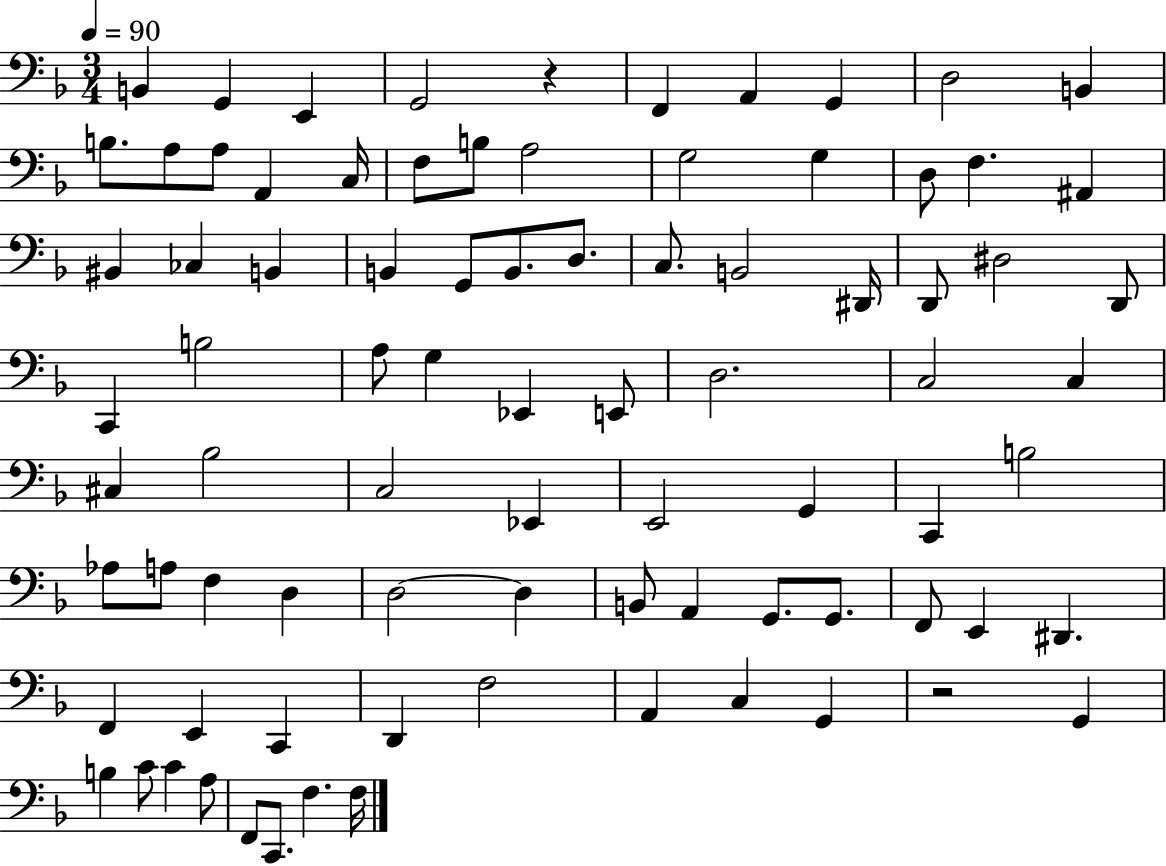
X:1
T:
M:3/4
L:1/8
Q:1/4=90
K:F clef=bass
=B,,2 G,,2 E,,2 | G,,4 z2 | F,,2 A,,2 G,,2 | D,4 =B,,2 |
=B,3/2 A, A, A,,2 C,/2 | F, =B, A,4 | G,4 G,2 | D, F,3 ^A,,2 |
^B,,2 _C,2 =B,,2 | =B,,2 G,, =B,,3/2 D,3/2 | C,3/2 =B,,4 ^D,,/2 | D,, ^D,4 =D,, |
C,,2 =B,4 | A, G,2 _E,,2 =E,, | D,6 | C,4 C,2 |
^C,2 B,4 | C,4 _E,,2 | E,,4 G,,2 | C,,2 =B,4 |
_A, =A, F,2 D,2 | D,4- D,2 | =B,, A,,2 G,,3/2 G,,3/2 | F,, E,,2 ^D,,3 |
F,,2 E,,2 C,,2 | D,,2 F,4 | A,,2 C,2 G,,2 | z4 G,,2 |
=B,2 C C2 A, | F,, C,,3/2 F,3 F,/2 |]